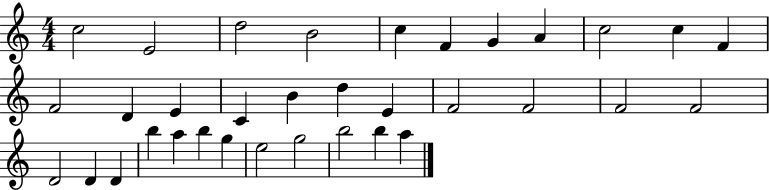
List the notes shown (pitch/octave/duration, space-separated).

C5/h E4/h D5/h B4/h C5/q F4/q G4/q A4/q C5/h C5/q F4/q F4/h D4/q E4/q C4/q B4/q D5/q E4/q F4/h F4/h F4/h F4/h D4/h D4/q D4/q B5/q A5/q B5/q G5/q E5/h G5/h B5/h B5/q A5/q